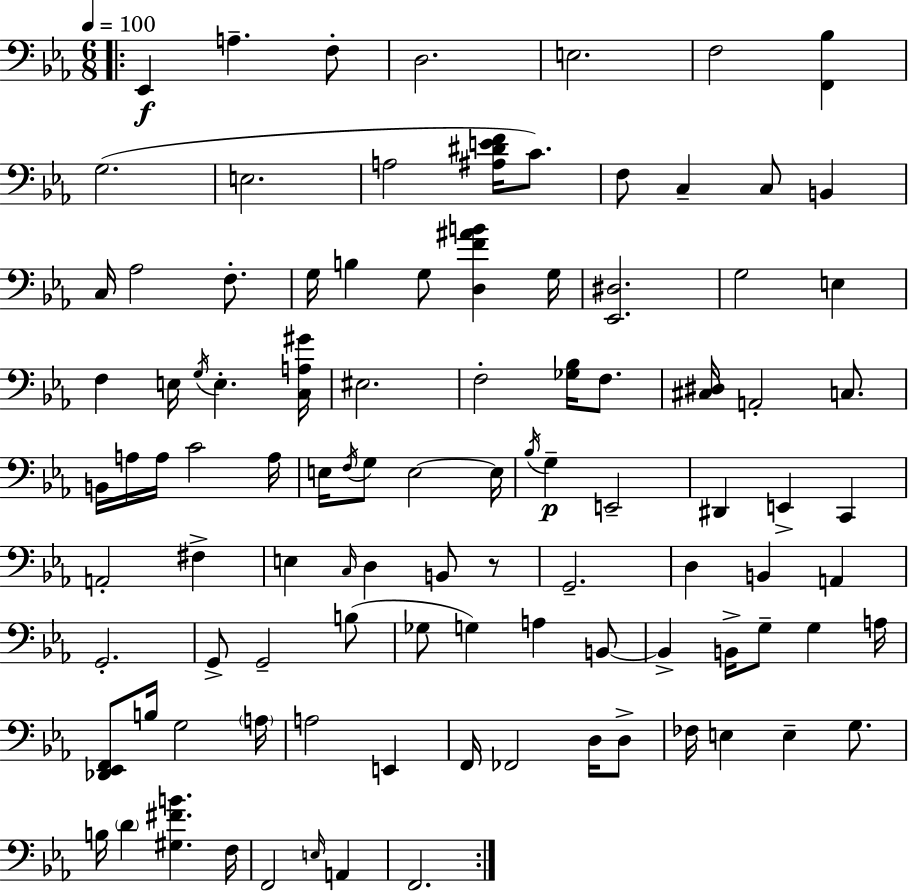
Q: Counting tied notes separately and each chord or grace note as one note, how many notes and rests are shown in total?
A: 101